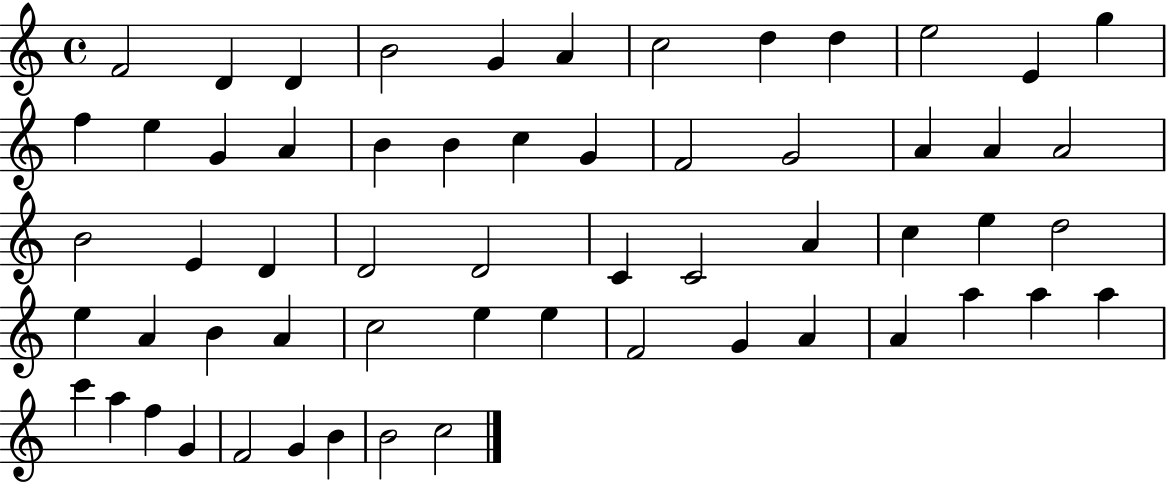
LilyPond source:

{
  \clef treble
  \time 4/4
  \defaultTimeSignature
  \key c \major
  f'2 d'4 d'4 | b'2 g'4 a'4 | c''2 d''4 d''4 | e''2 e'4 g''4 | \break f''4 e''4 g'4 a'4 | b'4 b'4 c''4 g'4 | f'2 g'2 | a'4 a'4 a'2 | \break b'2 e'4 d'4 | d'2 d'2 | c'4 c'2 a'4 | c''4 e''4 d''2 | \break e''4 a'4 b'4 a'4 | c''2 e''4 e''4 | f'2 g'4 a'4 | a'4 a''4 a''4 a''4 | \break c'''4 a''4 f''4 g'4 | f'2 g'4 b'4 | b'2 c''2 | \bar "|."
}